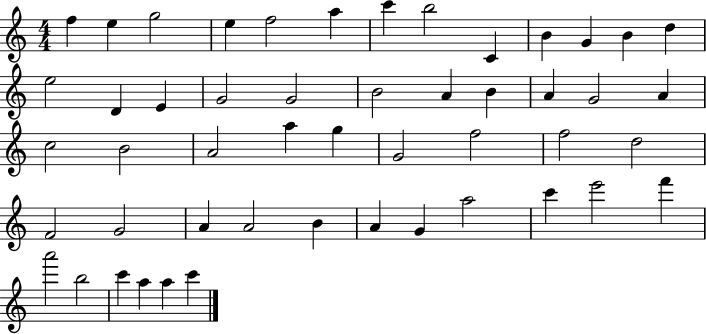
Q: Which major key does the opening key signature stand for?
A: C major